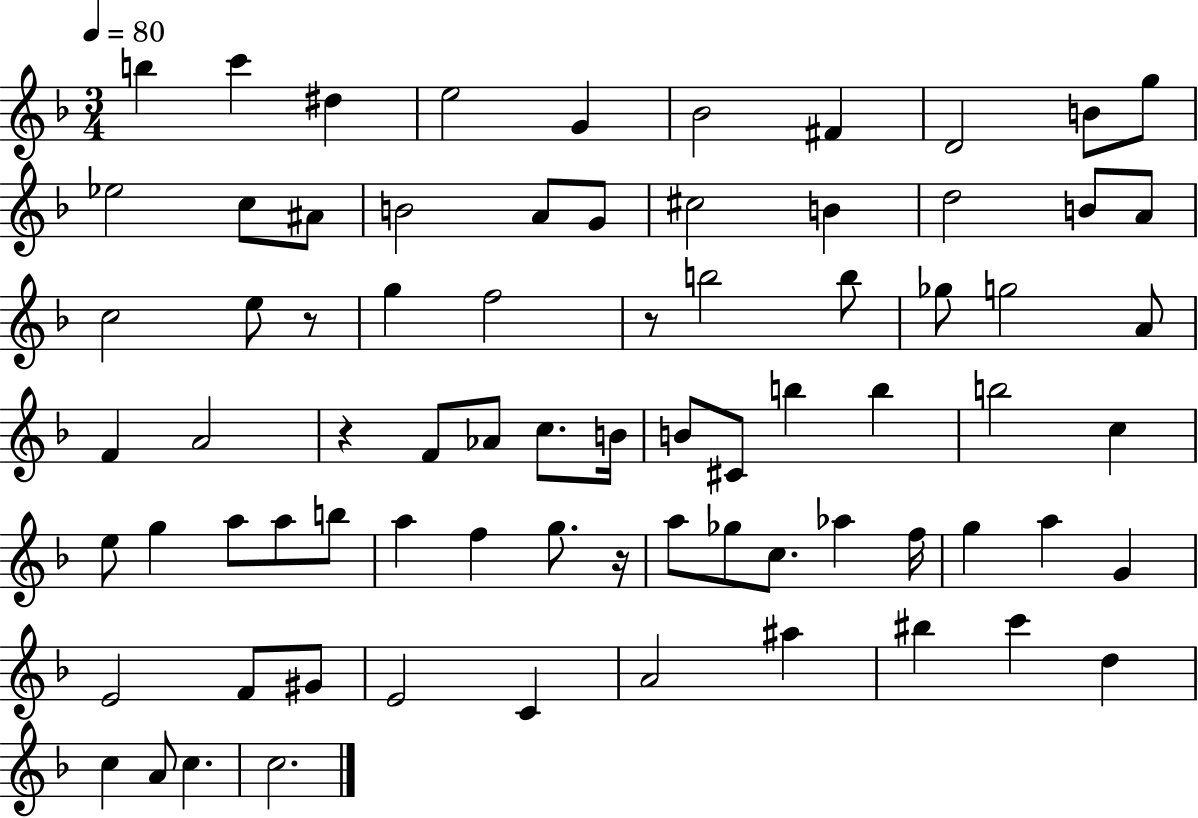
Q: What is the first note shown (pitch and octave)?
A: B5